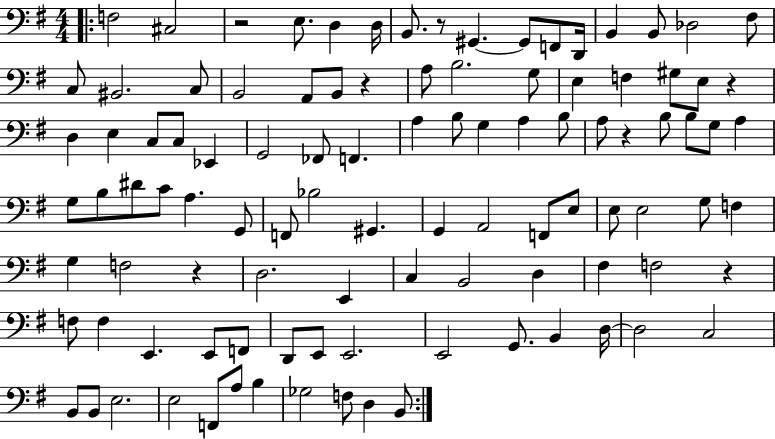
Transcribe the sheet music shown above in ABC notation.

X:1
T:
M:4/4
L:1/8
K:G clef=bass
|: =F,4 ^C,4 | z4 E,3/2 D,2 D,/2 | B,,3/2 z ^G,,3- ^G,, =F,, D,,/2 | B,,2 B,, _D,4 F, |
C, ^B,,6 C, | B,,4 A,, B,, z2 | A, B,6 G, | E,2 =F,2 ^G, E, z2 |
D,2 E,2 C, C, _E,,2 | G,,4 _F,, =F,,3 | A,2 B, G,2 A,2 B, | A, z2 B, B, G, A,2 |
G, B, ^D C A,3 G,, | =F,, _B,4 ^G,,3 | G,,2 A,,4 =F,, E, | E, E,4 G, =F,2 |
G,2 =F,4 z2 | D,6 E,,2 | C,2 B,,4 D,2 | F,2 =F,4 z2 |
=F, =F,2 E,,3 E,, =F,, | D,, E,, E,,6 | E,,4 G,,3/2 B,,2 D,/2- | D,4 C,4 |
B,, B,, E,6 | E,4 =F,, A, B,2 | _G,4 =F, D,2 B,, :|